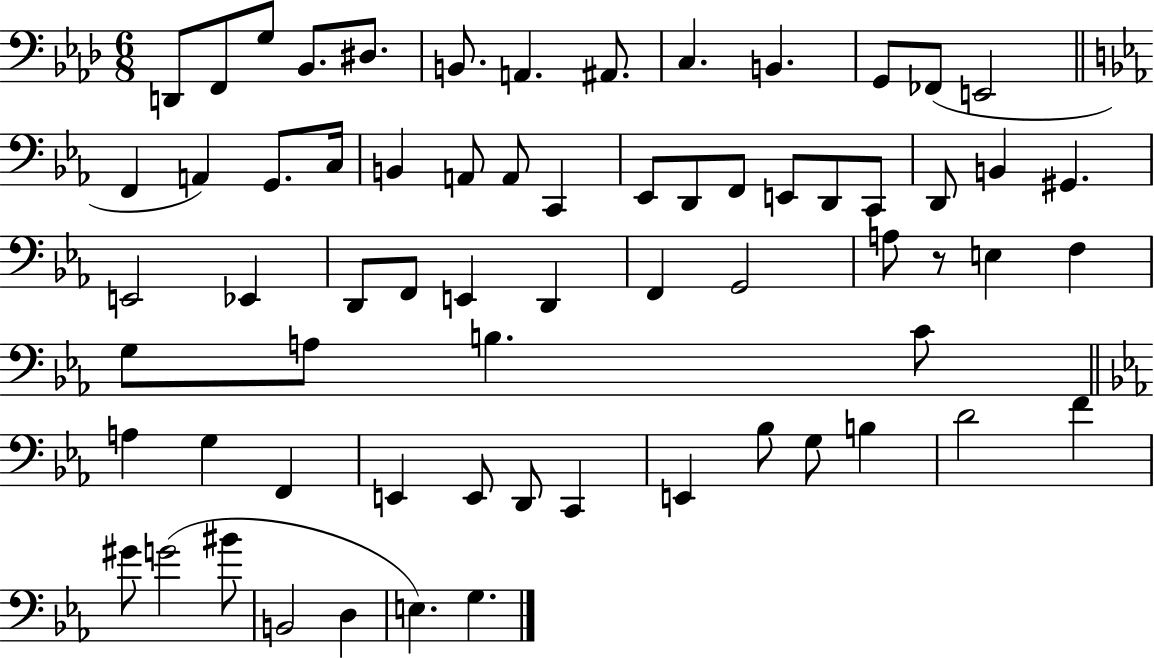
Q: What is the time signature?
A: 6/8